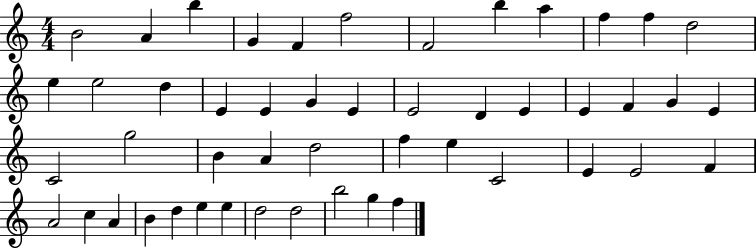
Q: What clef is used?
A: treble